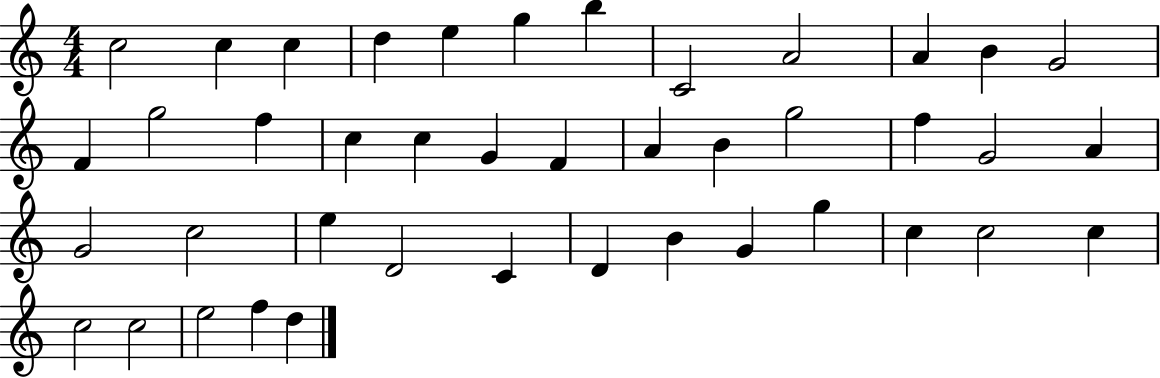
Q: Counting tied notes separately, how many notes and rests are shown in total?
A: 42